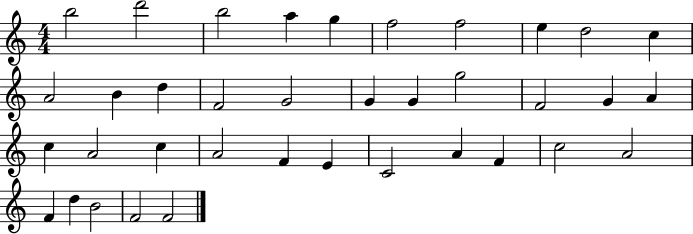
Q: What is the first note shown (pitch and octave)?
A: B5